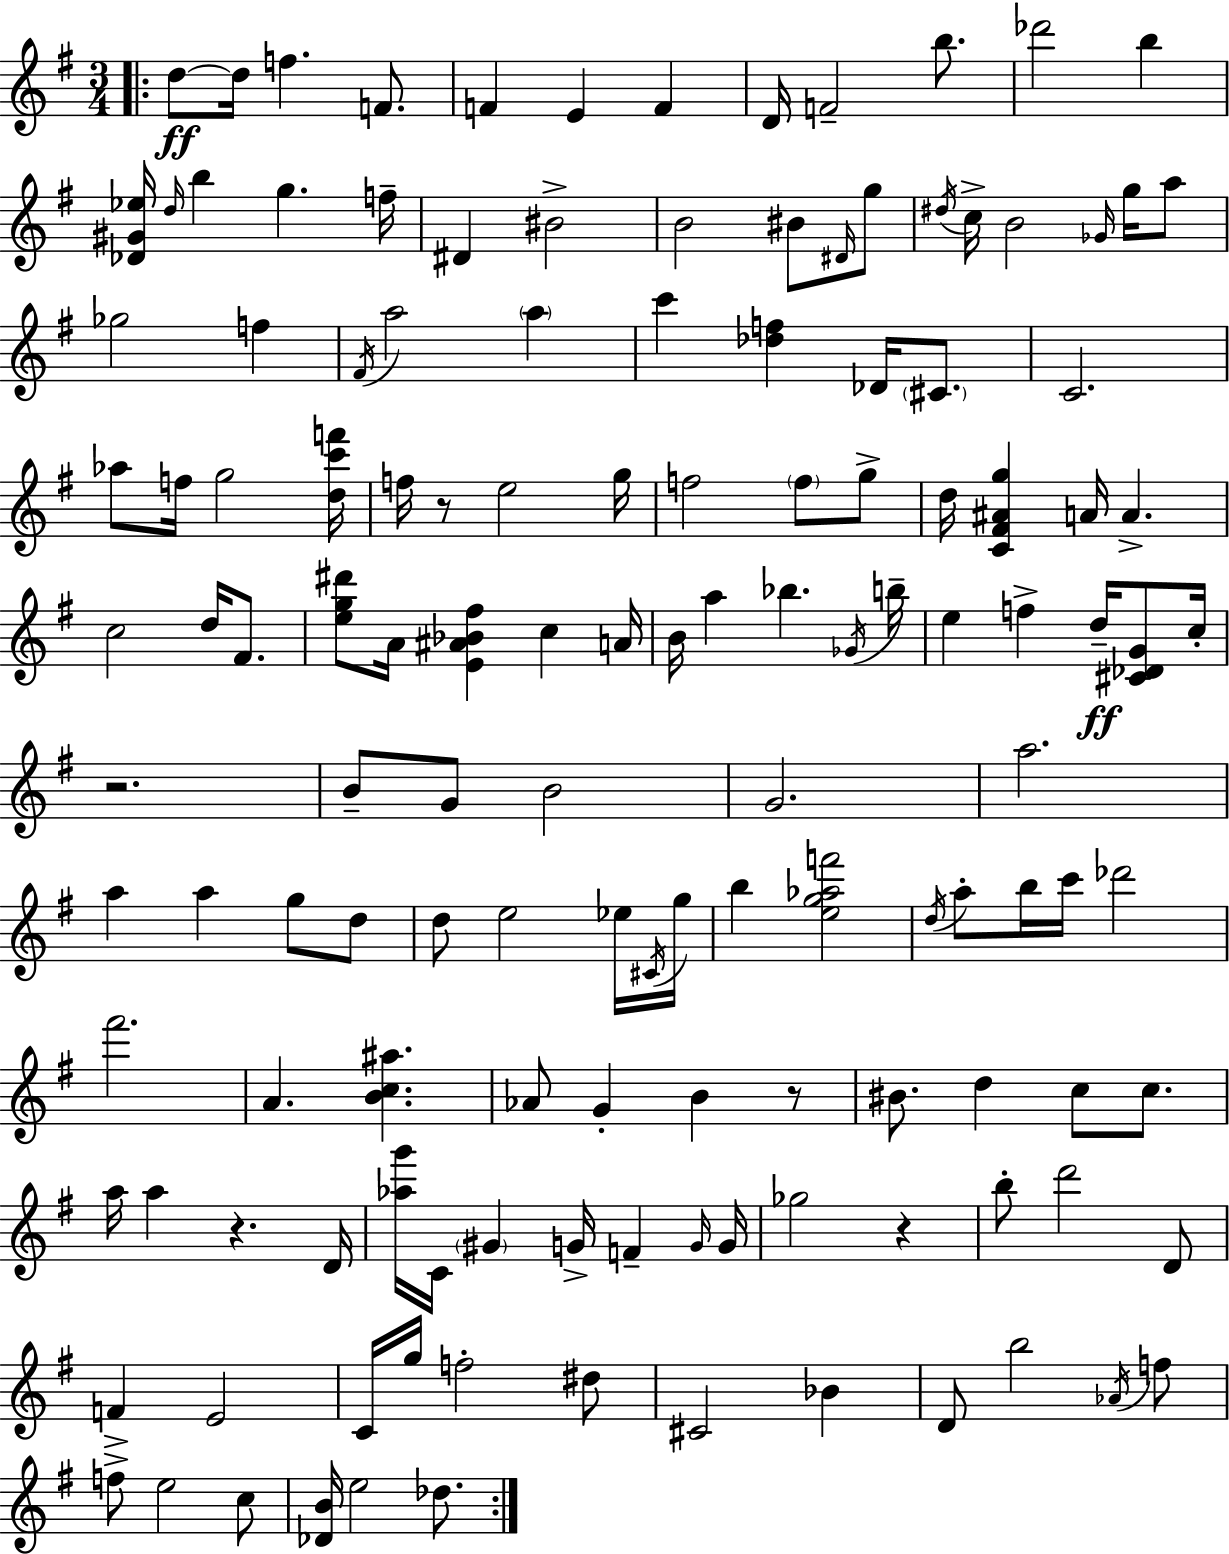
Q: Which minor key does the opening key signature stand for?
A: E minor